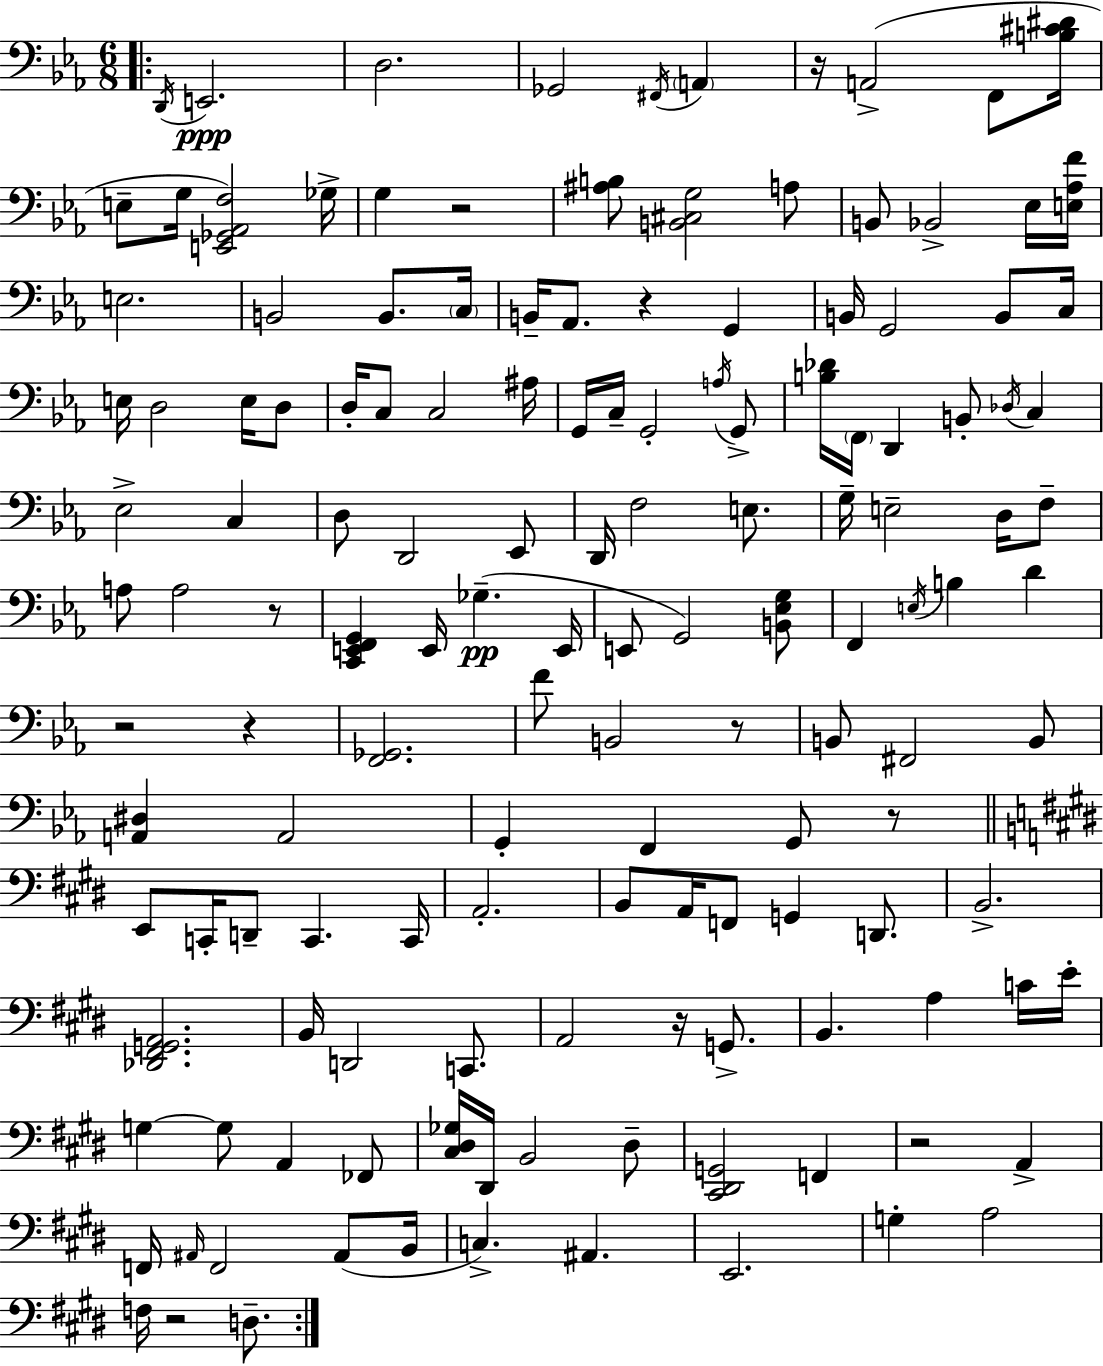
{
  \clef bass
  \numericTimeSignature
  \time 6/8
  \key ees \major
  \repeat volta 2 { \bar ".|:" \acciaccatura { d,16 }\ppp e,2. | d2. | ges,2 \acciaccatura { fis,16 } \parenthesize a,4 | r16 a,2->( f,8 <b cis' dis'>16 | \break e8-- g16 <e, ges, aes, f>2) ges16-> | g4 r2 | <ais b>8 <b, cis g>2 a8 | b,8 bes,2-> ees16 <e aes f'>16 | \break e2. | b,2 b,8. \parenthesize c16 | b,16-- aes,8. r4 g,4 | b,16 g,2 b,8 c16 | \break e16 d2 e16 d8 | d16-. c8 c2 ais16 | g,16 c16-- g,2-. \acciaccatura { a16 } g,8-> | <b des'>16 \parenthesize f,16 d,4 b,8-. \acciaccatura { des16 } c4 | \break ees2-> c4 | d8 d,2 ees,8 | d,16 f2 e8. | g16-- e2-- d16 f8-- | \break a8 a2 r8 | <c, e, f, g,>4 e,16 ges4.--(\pp e,16 | e,8 g,2) <b, ees g>8 | f,4 \acciaccatura { e16 } b4 d'4 | \break r2 r4 | <f, ges,>2. | f'8 b,2 r8 | b,8 fis,2 b,8 | \break <a, dis>4 a,2 | g,4-. f,4 g,8 r8 | \bar "||" \break \key e \major e,8 c,16-. d,8-- c,4. c,16 | a,2.-. | b,8 a,16 f,8 g,4 d,8. | b,2.-> | \break <des, fis, g, a,>2. | b,16 d,2 c,8. | a,2 r16 g,8.-> | b,4. a4 c'16 e'16-. | \break g4~ g8 a,4 fes,8 | <cis dis ges>16 dis,16 b,2 dis8-- | <cis, dis, g,>2 f,4 | r2 a,4-> | \break f,16 \grace { ais,16 } f,2 ais,8( b,16 | c4.->) ais,4. | e,2. | g4-. a2 | \break f16 r2 d8.-- | }
}